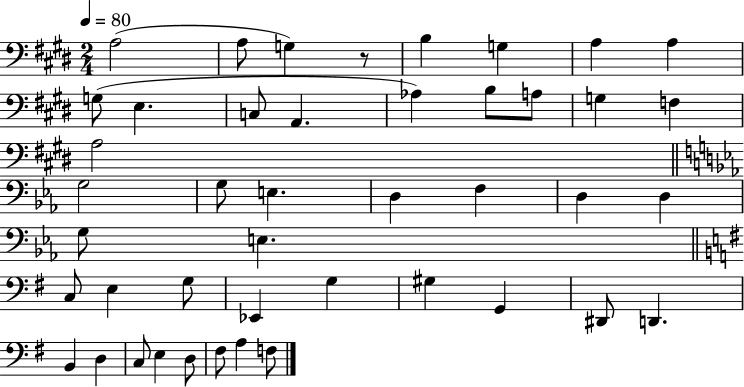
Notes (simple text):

A3/h A3/e G3/q R/e B3/q G3/q A3/q A3/q G3/e E3/q. C3/e A2/q. Ab3/q B3/e A3/e G3/q F3/q A3/h G3/h G3/e E3/q. D3/q F3/q D3/q D3/q G3/e E3/q. C3/e E3/q G3/e Eb2/q G3/q G#3/q G2/q D#2/e D2/q. B2/q D3/q C3/e E3/q D3/e F#3/e A3/q F3/e